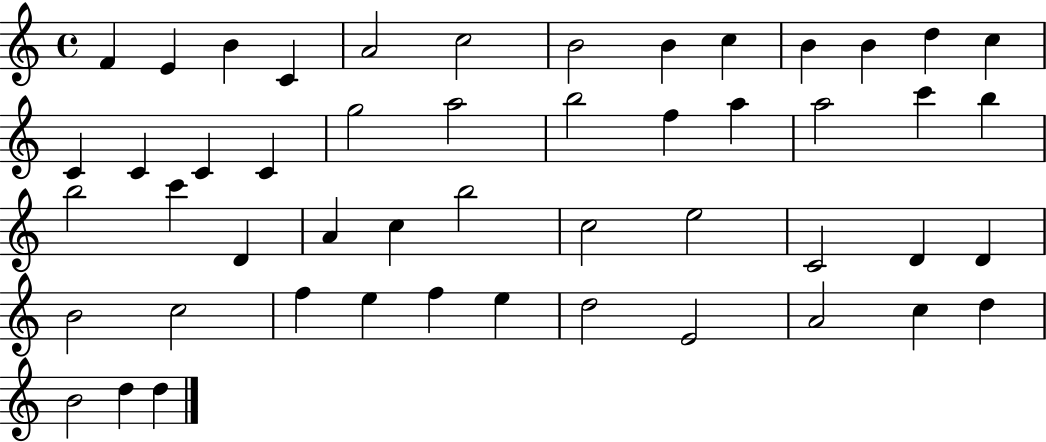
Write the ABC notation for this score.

X:1
T:
M:C
L:1/8
K:C
F2 E2 B2 C2 | A4 c4 | B4 B2 c2 | B2 B2 d2 c2 |
C2 C2 C2 C2 | g4 a4 | b4 f2 a2 | a4 c'2 b2 |
b4 c'2 D2 | A2 c2 b4 | c4 e4 | C4 D2 D2 |
B4 c4 | f2 e2 f2 e2 | d4 E4 | A4 c2 d2 |
B4 d2 d2 |]